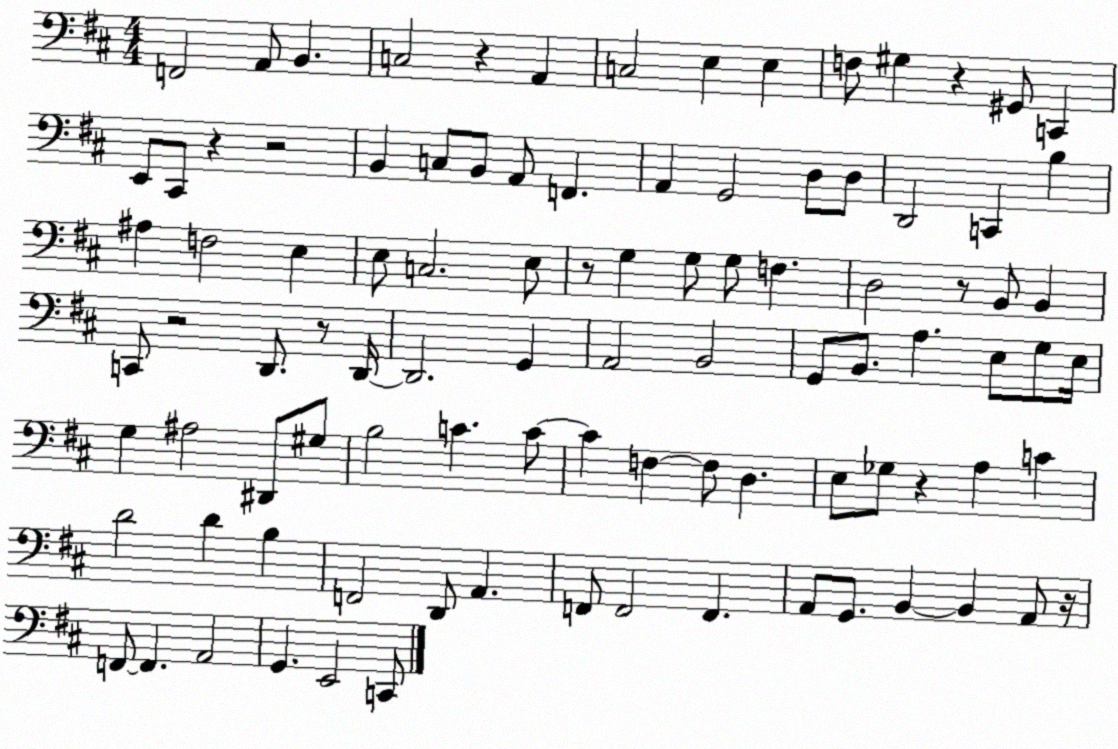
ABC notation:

X:1
T:
M:4/4
L:1/8
K:D clef=bass
=F,,4 A,, B,,3 | =C,4 z2 A,,2 | =C,4 E,2 E,2 | =F, ^G,2 z2 ^G,, =C,,2 |
E,, C,, z2 z4 | B,,2 =C, B,, A,, =F,,3 | A,,2 G,,4 D, D, | D,,4 =C,,2 B,2 |
^A,2 =F,4 E,2 | E, =C,6 E, | z G,2 G, G, =F,3 | D,4 z B,, B,,2 |
=C,, z4 D,,3/2 z D,,/2- | D,,6 G,,2 | A,,4 B,,4 | G,, B,,3/2 A,3 E, G, E,/2 |
G,2 ^A,4 ^D,, ^G, | B,4 =C3 =C- | =C2 =F,2- =F, D,3 | E, _G, z2 A,2 =C2 |
D4 D2 B,2 | =F,,4 D,, A,,3 | =F,, =F,,4 =F,,3 | A,, G,,3/2 B,,2- B,,2 A,, z/2 |
=F,,- =F,,3 A,,4 | G,,3 E,,4 =C,, |]